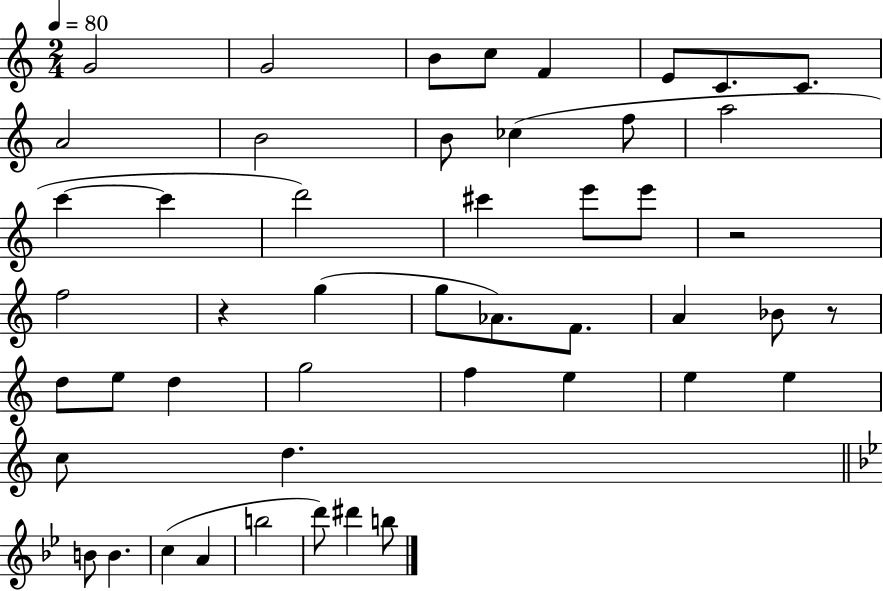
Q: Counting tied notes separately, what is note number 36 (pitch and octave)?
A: C5